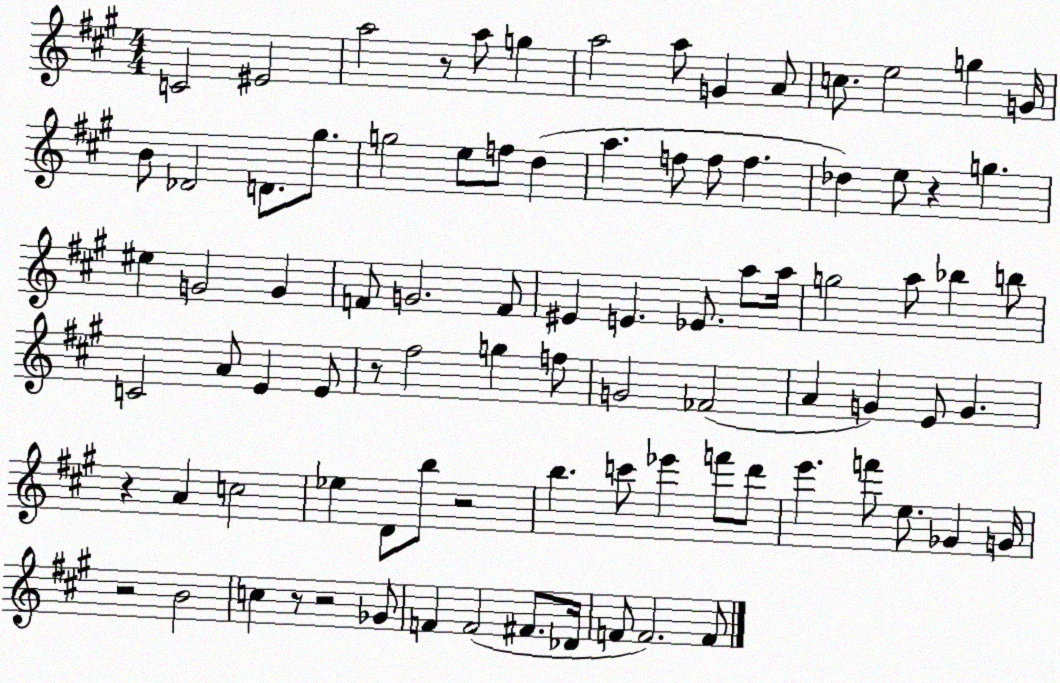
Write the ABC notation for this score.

X:1
T:
M:4/4
L:1/8
K:A
=C4 ^E4 | a4 z a =g2 | a4 a =G2 A | =c3/2 e4 =g2 =G/2 |
B _D4 =D3/2 g3/2 | =g4 e =f (d2 | a3 =f =f =f3 | _d2) e z2 =g3 |
^e2 =G4 =G2 | =F =G6 =F | ^E2 =E3 _E3/2 a a/2 | =g4 a _b2 =b |
=C4 A E2 E | z f4 =g2 =f | =G4 (_F4 | A2 =G2) E =G3 |
z2 A2 =c4 | _e2 D b z4 | b3 =c' _e'2 =f' d' | e'3 =f' e3/2 _G2 =G/2 |
z4 B4 | =c2 z z4 _G | =F2 (=F4 ^F3/2 _D/2 | =F =F6) =F |]